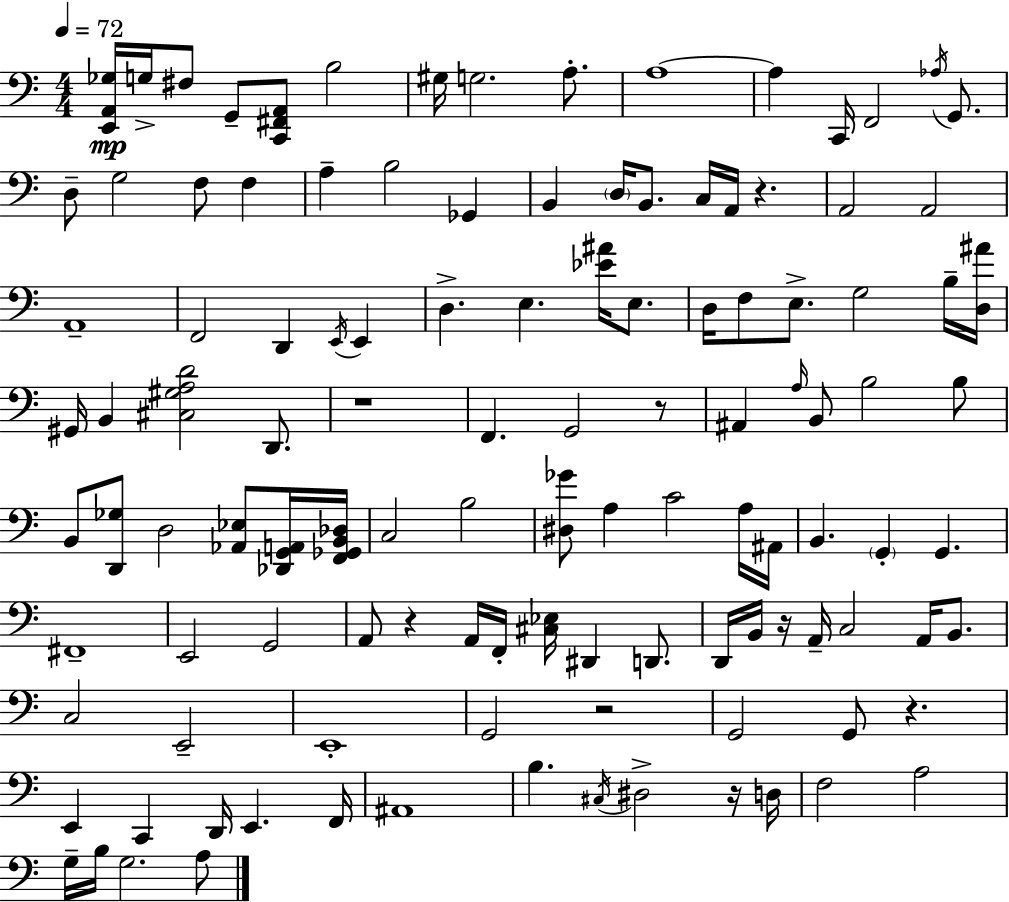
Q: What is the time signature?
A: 4/4